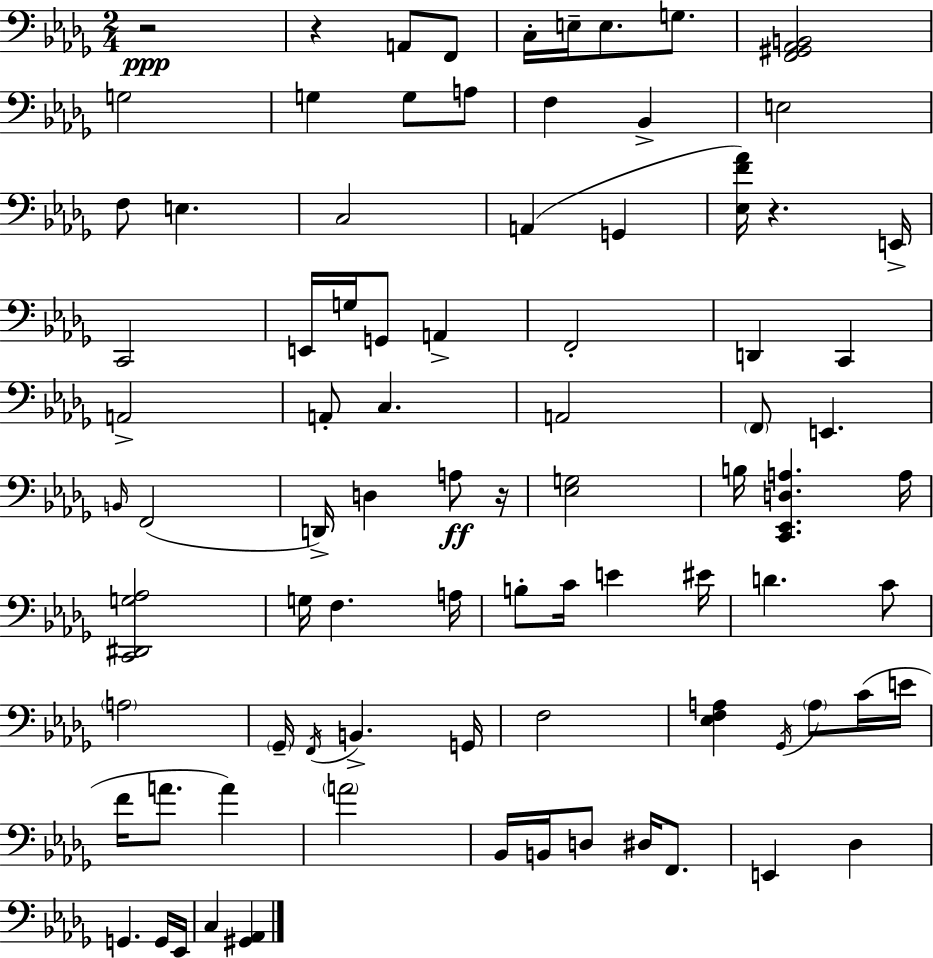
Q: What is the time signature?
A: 2/4